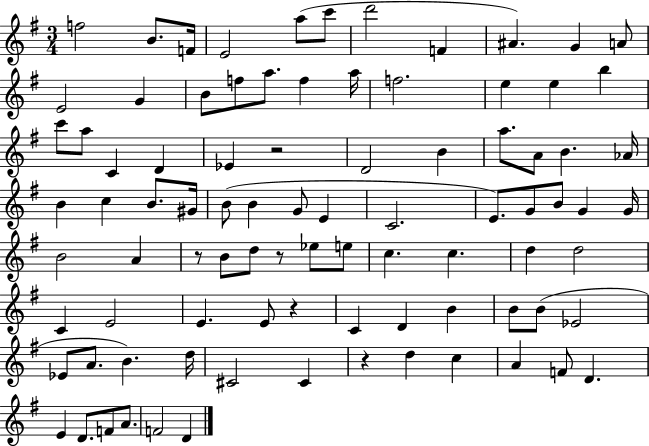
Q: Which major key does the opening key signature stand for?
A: G major